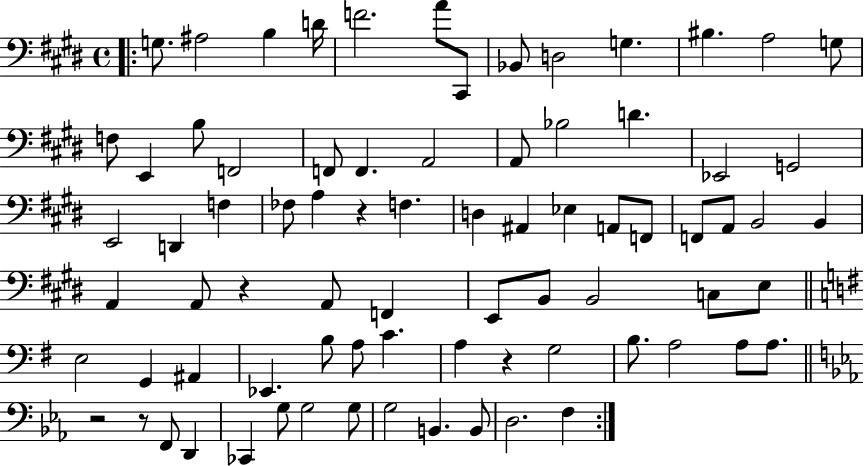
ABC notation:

X:1
T:
M:C
L:1/8
K:E clef=bass
|: =G,3/2 ^A,4 B,2 =D/2 | =F6 A C,, | _B,, =D,4 =G,3 | ^B,3 A,4 =G, |
=F, E,,2 B, =F,,4 | =F,, =F,,3 A,,4 | A,, _B,4 =D3 | _E,,4 =G,,4 |
E,,4 =D,,2 =F,2 | _F, A,2 z2 =F,3 | =D,2 ^A,,2 _E,2 =A,, =F,, | =F,, A,, B,,4 B,,2 |
A,,2 A,, z2 A,, =F,,2 | E,, B,, B,,4 =C, E, ||
K:G clef=bass
E,4 G,,2 ^A,,2 | _E,,3 B, A, C3 | A,2 z2 G,4 | B,3/2 A,4 A, A,3/2 ||
K:Eb clef=bass
z4 z F,, D,,2 | _C,,2 G, G,4 G, | G,4 =B,,3 =B,, | D,6 F,2 :|